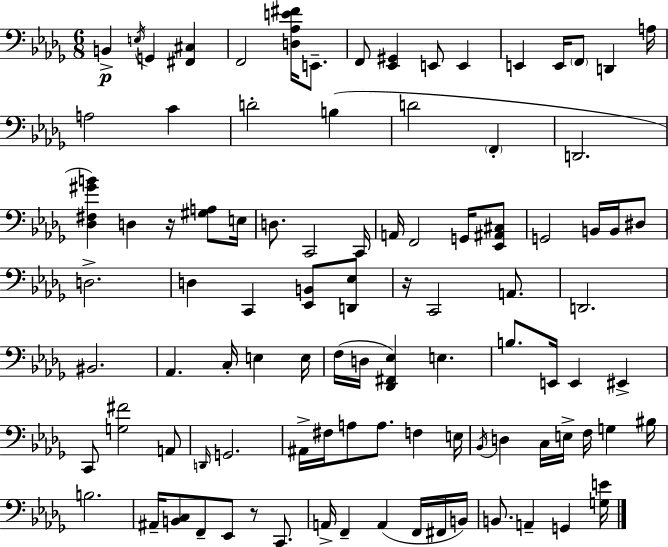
{
  \clef bass
  \numericTimeSignature
  \time 6/8
  \key bes \minor
  b,4->\p \acciaccatura { e16 } g,4 <fis, cis>4 | f,2 <d aes e' fis'>16 e,8.-- | f,8 <ees, gis,>4 e,8 e,4 | e,4 e,16 \parenthesize f,8 d,4 a16 | \break a2 c'4 | d'2-. b4( | d'2 \parenthesize f,4-. | d,2. | \break <des fis gis' b'>4) d4 r16 <gis a>8 e16 | d8. c,2 c,16 | a,16 f,2 g,16 <ees, ais, cis>8 | g,2 b,16 b,16 dis8 | \break d2.-> | d4 c,4 <ees, b,>8 <d, ees>8 | r16 c,2 a,8. | d,2. | \break bis,2. | aes,4. c16-. e4 e16 | f16( d16 <des, fis, ees>4) e4. | b8. e,16 e,4 eis,4-> | \break c,8 <g fis'>2 a,8 | \grace { d,16 } g,2. | ais,16-> fis16 a8 a8. f4 e16 | \acciaccatura { bes,16 } d4 c16 e16-> f16 g4 bis16 | \break b2. | ais,16-- <b, c>8 f,8-- ees,8 r8 c,8. | a,16-> f,4-- a,4( f,16 fis,16 b,16) | b,8. a,4-- g,4 <g e'>16 | \break \bar "|."
}